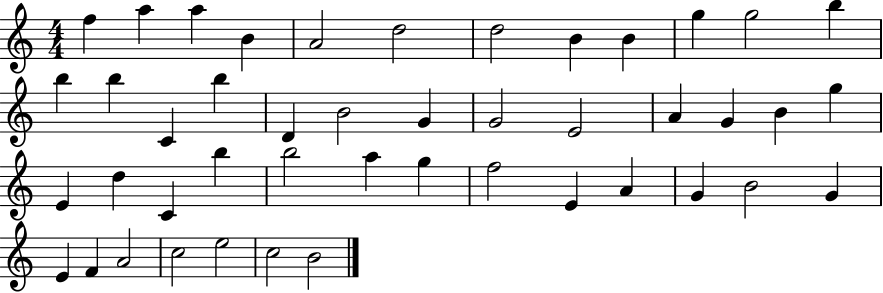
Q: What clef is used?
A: treble